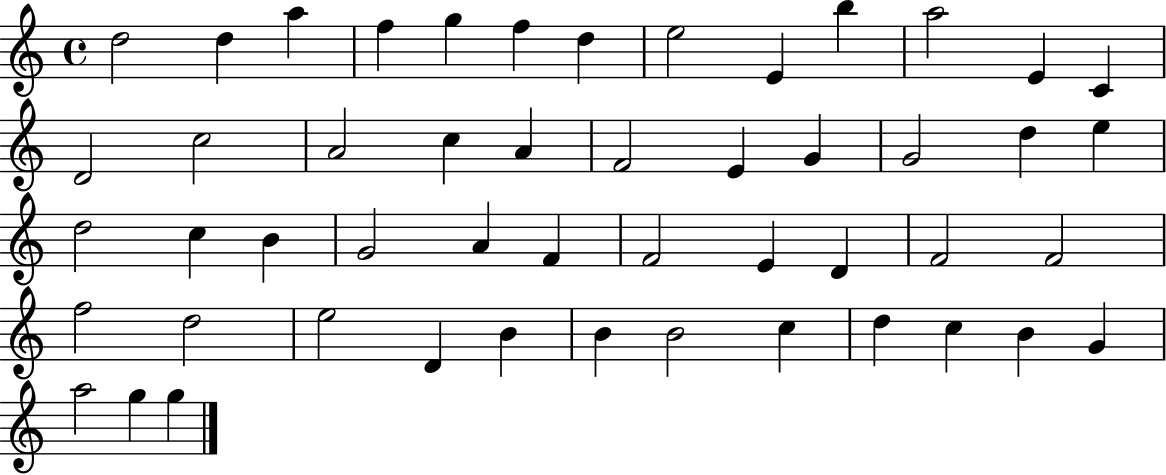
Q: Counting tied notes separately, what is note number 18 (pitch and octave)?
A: A4